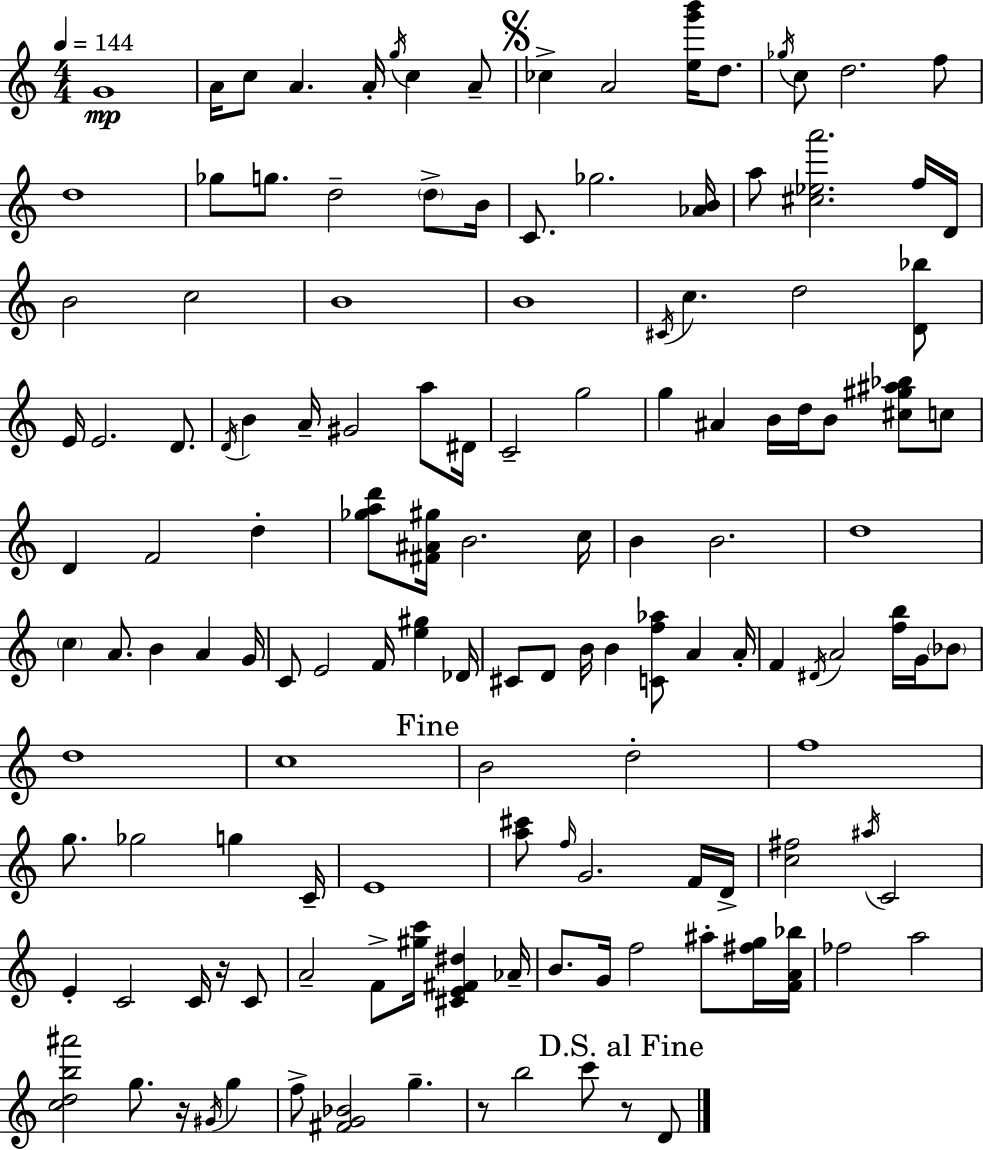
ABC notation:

X:1
T:
M:4/4
L:1/8
Q:1/4=144
K:C
!mp!G8 | A/2 c A3 .A/2 {/g/2} c2 !tenuto!A !segno!| !accent!_c2 A4 [eg'b']/2 d3/2 | {/_g/2} c d6 f |
d8 | _g =g3/2 !tenuto!d4 !accent!d B/2 | C3/2 _g6 [_AB]/2 | a [^c_ea']6 f/2 D/2 |
B4 c4 | B8 | B8 | {/^C/2} =c3 d4 [D_b] |
E/2 E6 D3/2 | {/D/2} B2 !tenuto!A/2 ^G4 a ^D/2 | !tenuto!C4 g4 | g2 ^A2 B/2 d/2 B [^c^g^a_b] =c |
D2 F4 .d2 | [_gad'] [^F^A^g]/2 B6 c/2 | B2 B6 | d8 |
c2 A3/2 B2 A2 G/2 | C E4 F/2 [e^g]2 _D/2 | ^C D B/2 B2 [=Cf_a] =A2 .=A/2 | F2 {/^D/2} A4 [fb]/2 G/2 _B |
d8 | c8 "^Fine"| B4 .d4 | f8 |
g3/2 _g4 =g2 !tenuto!C/2 | E8 | [a^c'] {f/2} G6 F/2 !accent!D/2 | [c^f]4 {/^a/2} C4 |
.E2 C4 C/2 z/2 C | !tenuto!A4 !accent!F [^gc']/2 [^CE^F^d]2 !tenuto!_A/2 | B3/2 G/2 f4 .^a [^fg]/2 [=F=A_b]/2 | _f4 a4 |
[cdb^a']4 g3/2 z/2 {/^G/2} =g2 | !accent!f [^FG_B]4 !tenuto!g3 | z b4 c' z D "^D.S. al Fine"|]